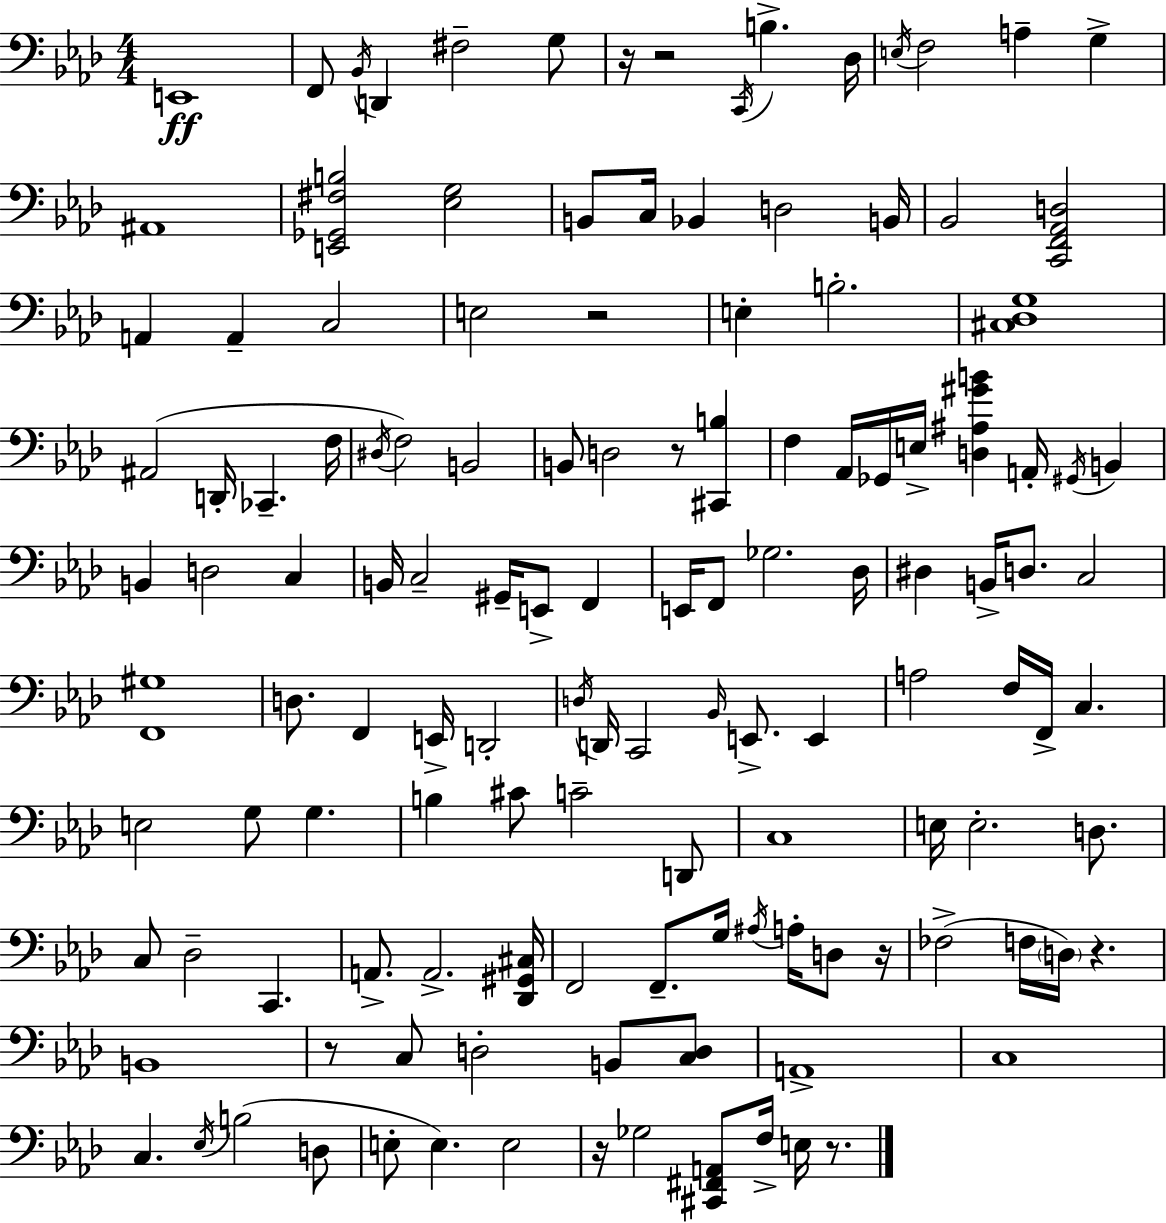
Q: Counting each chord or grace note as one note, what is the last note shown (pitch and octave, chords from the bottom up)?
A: E3